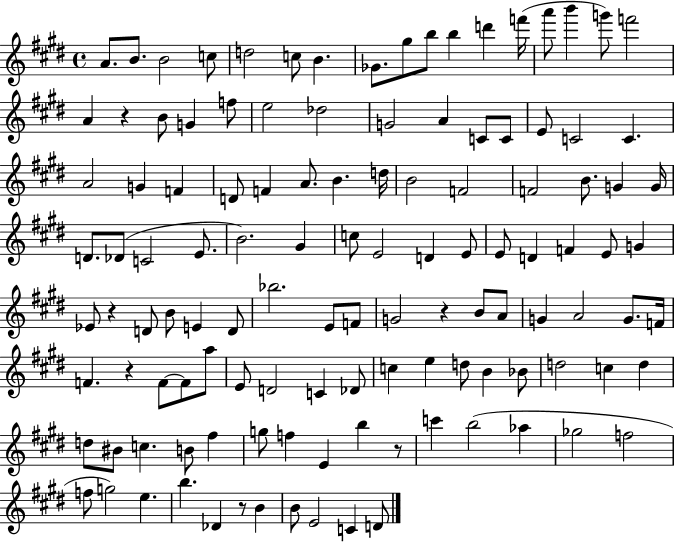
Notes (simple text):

A4/e. B4/e. B4/h C5/e D5/h C5/e B4/q. Gb4/e. G#5/e B5/e B5/q D6/q F6/s A6/e B6/q G6/e F6/h A4/q R/q B4/e G4/q F5/e E5/h Db5/h G4/h A4/q C4/e C4/e E4/e C4/h C4/q. A4/h G4/q F4/q D4/e F4/q A4/e. B4/q. D5/s B4/h F4/h F4/h B4/e. G4/q G4/s D4/e. Db4/e C4/h E4/e. B4/h. G#4/q C5/e E4/h D4/q E4/e E4/e D4/q F4/q E4/e G4/q Eb4/e R/q D4/e B4/e E4/q D4/e Bb5/h. E4/e F4/e G4/h R/q B4/e A4/e G4/q A4/h G4/e. F4/s F4/q. R/q F4/e F4/e A5/e E4/e D4/h C4/q Db4/e C5/q E5/q D5/e B4/q Bb4/e D5/h C5/q D5/q D5/e B#4/e C5/q. B4/e F#5/q G5/e F5/q E4/q B5/q R/e C6/q B5/h Ab5/q Gb5/h F5/h F5/e G5/h E5/q. B5/q. Db4/q R/e B4/q B4/e E4/h C4/q D4/e